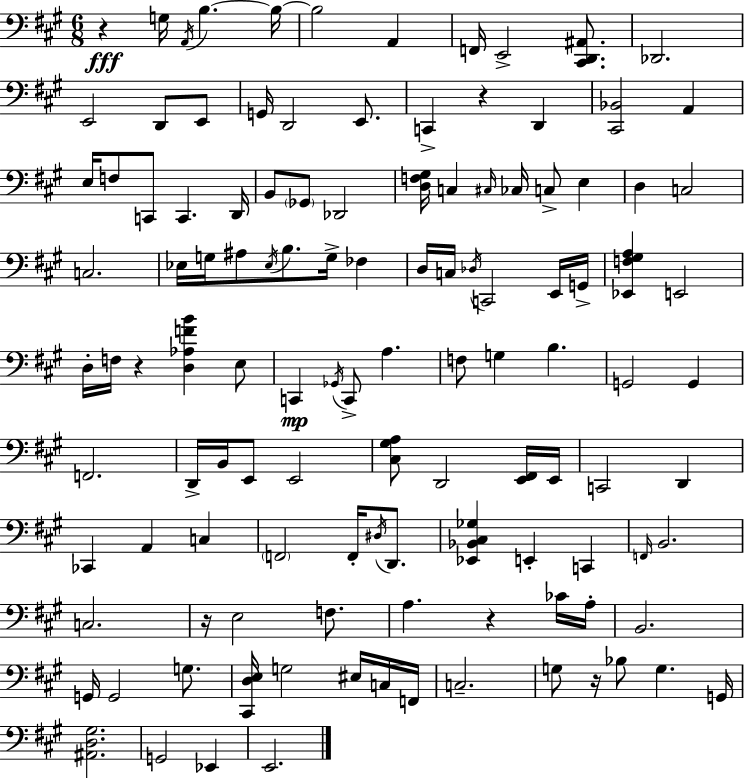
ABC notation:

X:1
T:
M:6/8
L:1/8
K:A clef=bass
!fff!z2 =G,/2 {/A,,/2} B,3- B,/2- | B,4 A,,2 | =F,,/2 !accent!E,,4 [C,,D,,^A,,]3/2 | _D,,6 |
E,,4 D,, E,, | =G,,/2 D,,4 E,,3/2 | !accent!=C,,2 z2 D,,2 | [C,,_B,,]4 A,,2 |
E,/2 =F, =C,, =C,,3 D,,/2 | B,, _G,, _D,,4 | [D,=F,G,]/2 =C,2 {^C,/2} _C,/2 !accent!=C, E,2 | D,2 =C,4 |
=C,6 | _E,/2 =G,/2 ^A, {/_E,/2} B,3/2 !accent!=G,/2 _F,2 | D,/2 =C,/2 {/_D,/2} =C,,4 E,,/2 !accent!=G,,/2 | [_E,,=F,G,A,]2 =E,,4 |
.D,/2 =F,/2 z2 [D,_A,=FB]2 E, | !mp!=C,,2 {/_G,,/2} !accent!=C,, A,3 | =F, =G,2 B,3 | =G,,4 =G,,2 |
=F,,6 | !accent!D,,/2 B,,/2 E,, E,,4 | [C,G,A,] D,,4 [E,,F,,]/2 E,,/2 | =C,,4 D,,2 |
_C,,2 A,,2 =C,2 | =F,,4 .=F,,/2 {/^D,/2} =D,,3/2 | [_E,,_B,,C,_G,]2 .=E,,2 =C,,2 | {=F,,/2} B,,6 |
=C,6 | z/2 E,4 =F,3/2 | A,3 z2 _C/2 .A,/2 | B,,6 |
=G,,/2 =G,,4 =G,3/2 | [C,,D,E,]/2 =G,4 ^E,/2 =C,/2 =F,,/2 | !tenuto!=C,6 | =G, z/2 _B, =G,3 =G,,/2 |
[^A,,D,G,]6 | =G,,4 _E,,2 | E,,6 |]